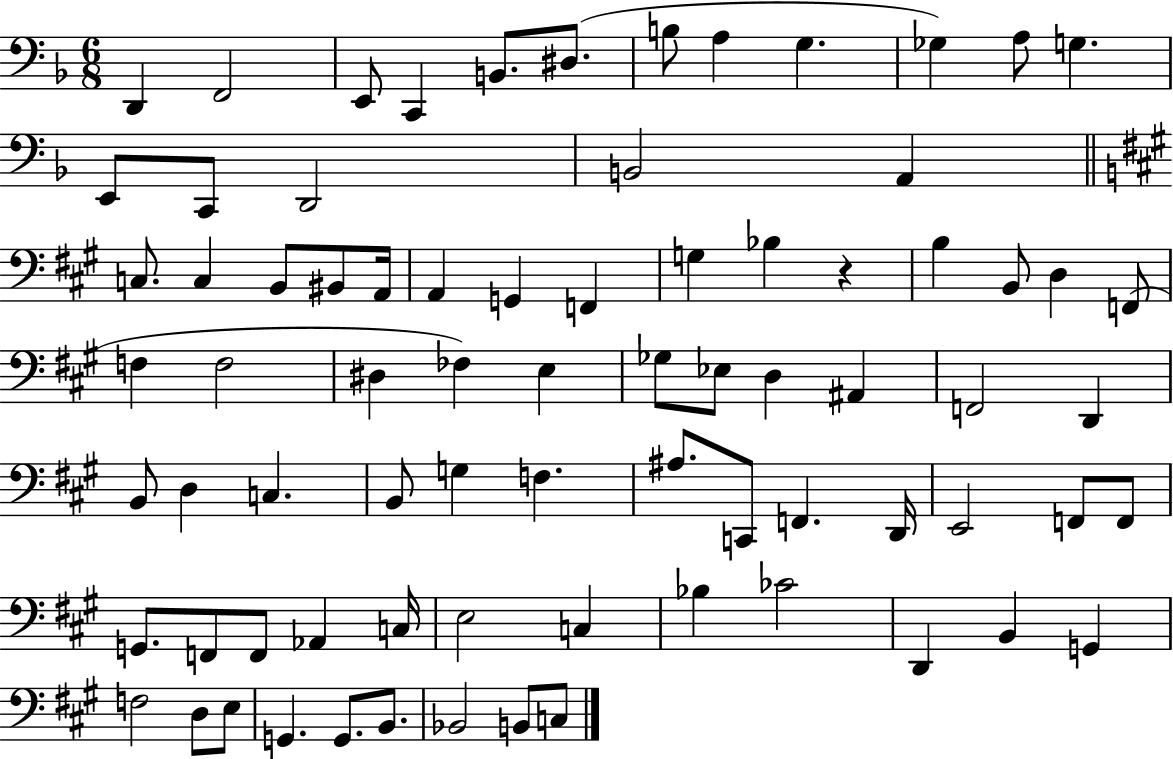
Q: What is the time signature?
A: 6/8